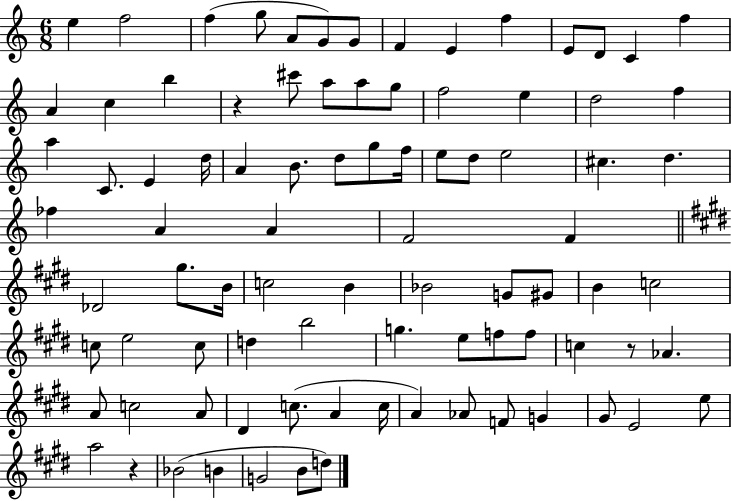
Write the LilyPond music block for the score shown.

{
  \clef treble
  \numericTimeSignature
  \time 6/8
  \key c \major
  e''4 f''2 | f''4( g''8 a'8 g'8) g'8 | f'4 e'4 f''4 | e'8 d'8 c'4 f''4 | \break a'4 c''4 b''4 | r4 cis'''8 a''8 a''8 g''8 | f''2 e''4 | d''2 f''4 | \break a''4 c'8. e'4 d''16 | a'4 b'8. d''8 g''8 f''16 | e''8 d''8 e''2 | cis''4. d''4. | \break fes''4 a'4 a'4 | f'2 f'4 | \bar "||" \break \key e \major des'2 gis''8. b'16 | c''2 b'4 | bes'2 g'8 gis'8 | b'4 c''2 | \break c''8 e''2 c''8 | d''4 b''2 | g''4. e''8 f''8 f''8 | c''4 r8 aes'4. | \break a'8 c''2 a'8 | dis'4 c''8.( a'4 c''16 | a'4) aes'8 f'8 g'4 | gis'8 e'2 e''8 | \break a''2 r4 | bes'2( b'4 | g'2 b'8 d''8) | \bar "|."
}